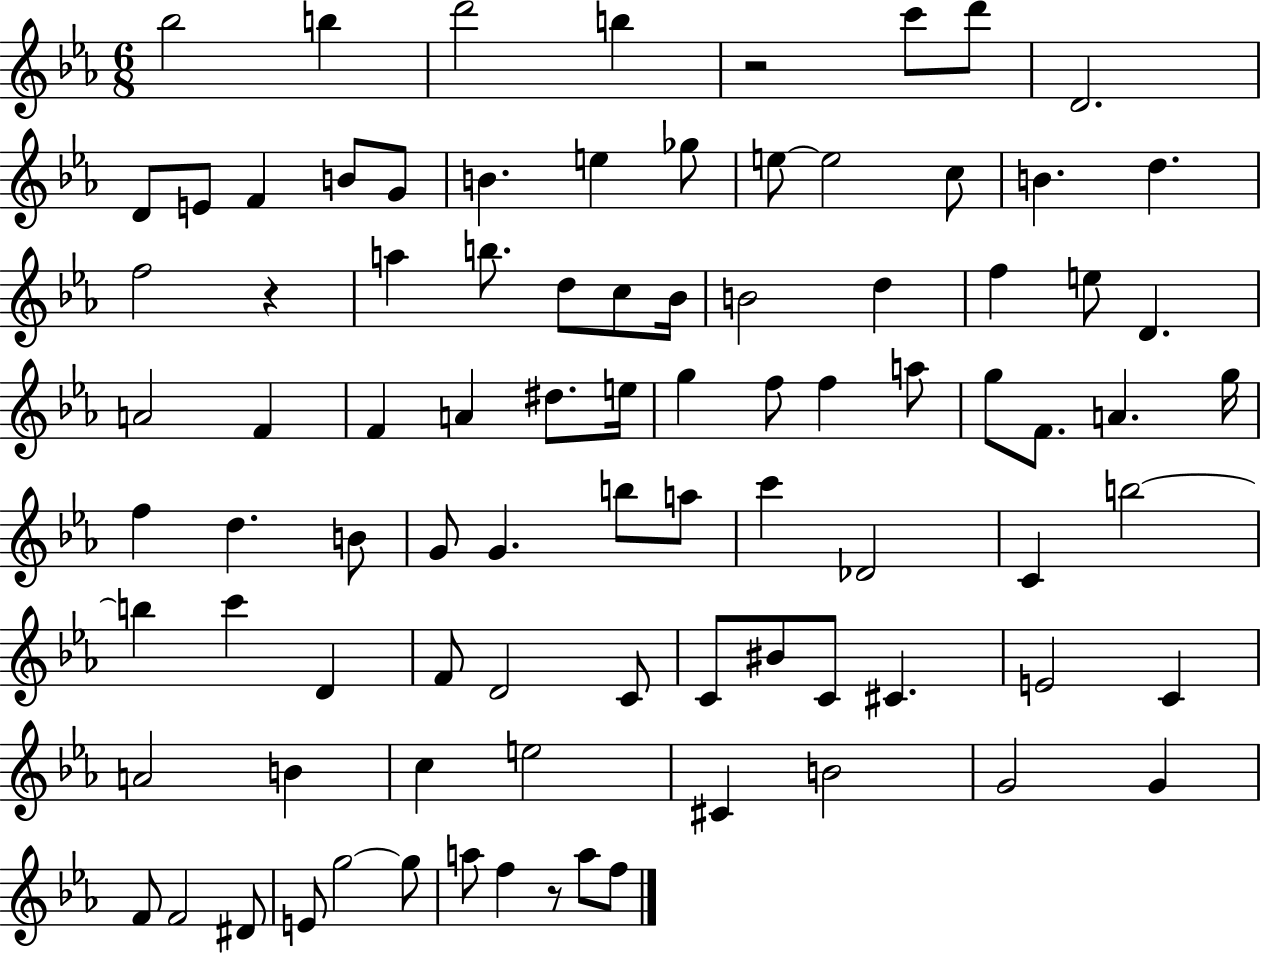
Bb5/h B5/q D6/h B5/q R/h C6/e D6/e D4/h. D4/e E4/e F4/q B4/e G4/e B4/q. E5/q Gb5/e E5/e E5/h C5/e B4/q. D5/q. F5/h R/q A5/q B5/e. D5/e C5/e Bb4/s B4/h D5/q F5/q E5/e D4/q. A4/h F4/q F4/q A4/q D#5/e. E5/s G5/q F5/e F5/q A5/e G5/e F4/e. A4/q. G5/s F5/q D5/q. B4/e G4/e G4/q. B5/e A5/e C6/q Db4/h C4/q B5/h B5/q C6/q D4/q F4/e D4/h C4/e C4/e B#4/e C4/e C#4/q. E4/h C4/q A4/h B4/q C5/q E5/h C#4/q B4/h G4/h G4/q F4/e F4/h D#4/e E4/e G5/h G5/e A5/e F5/q R/e A5/e F5/e